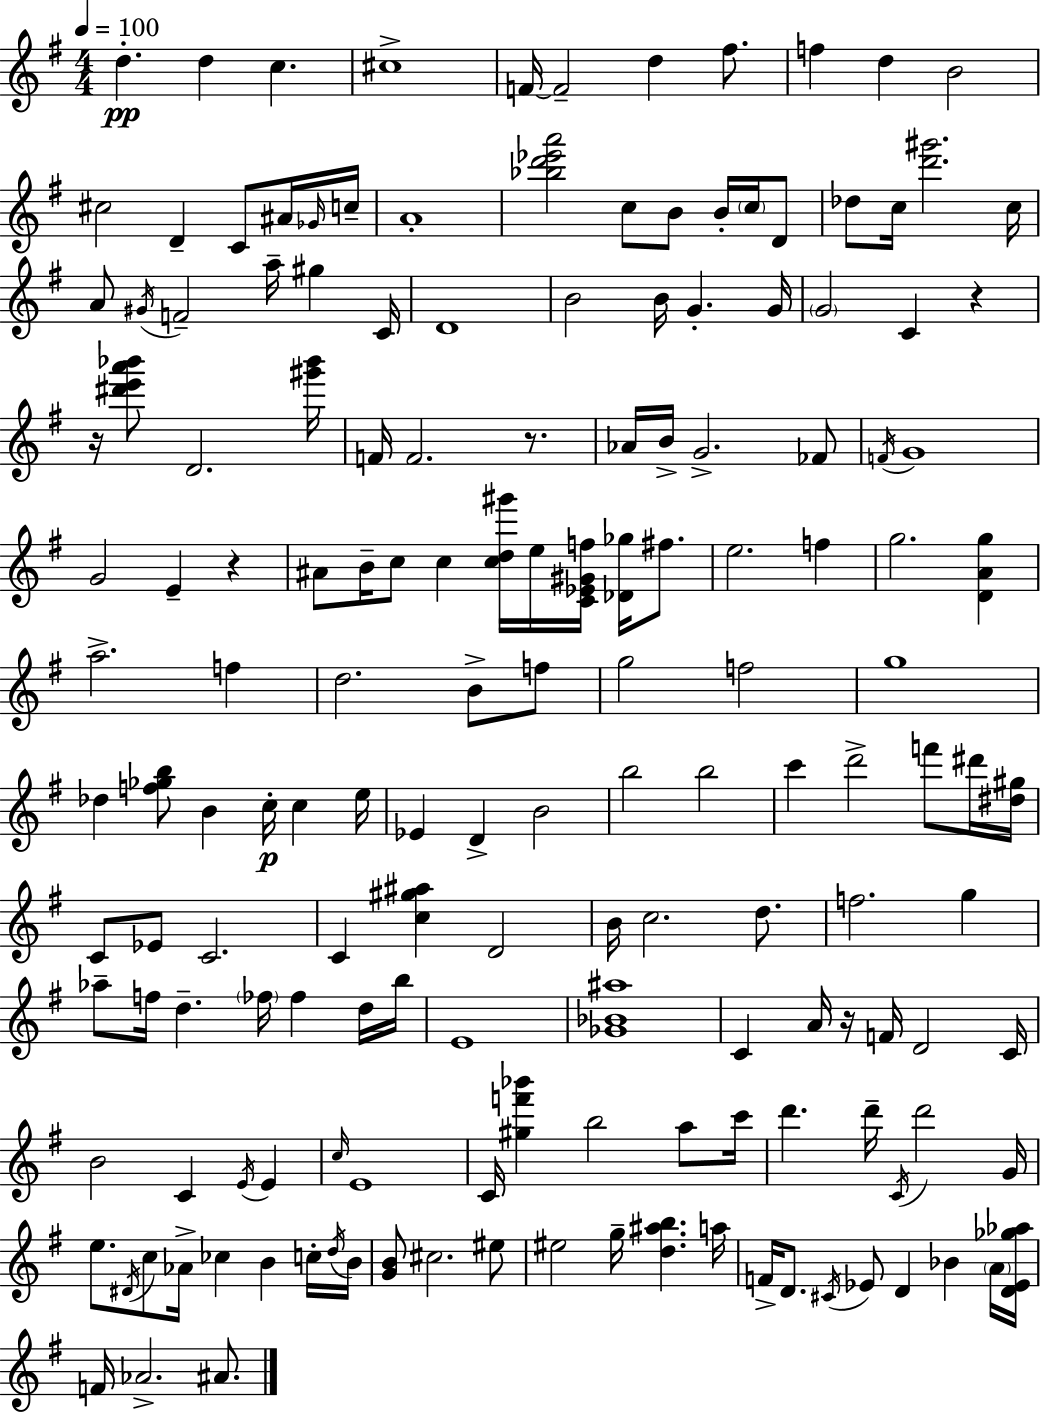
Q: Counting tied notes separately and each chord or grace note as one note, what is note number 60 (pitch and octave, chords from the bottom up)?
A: E5